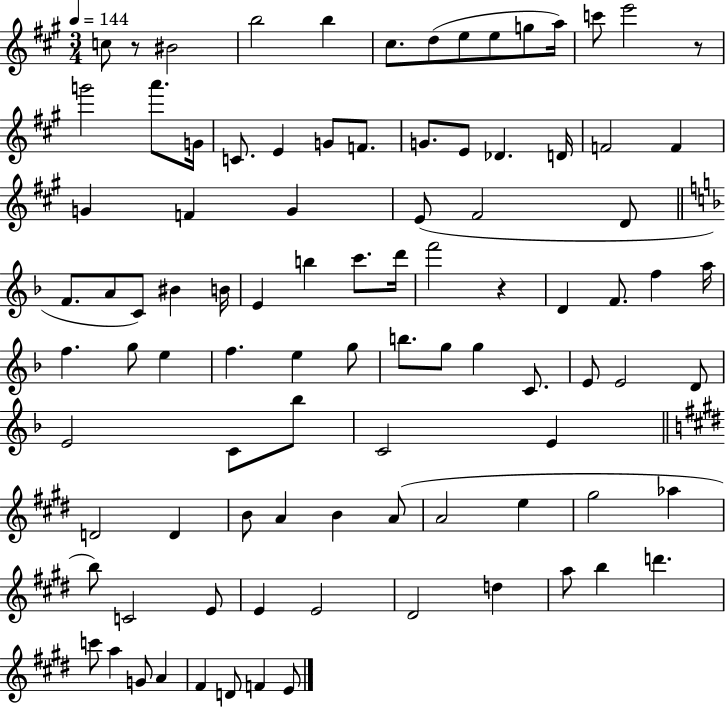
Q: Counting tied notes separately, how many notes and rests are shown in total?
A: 94